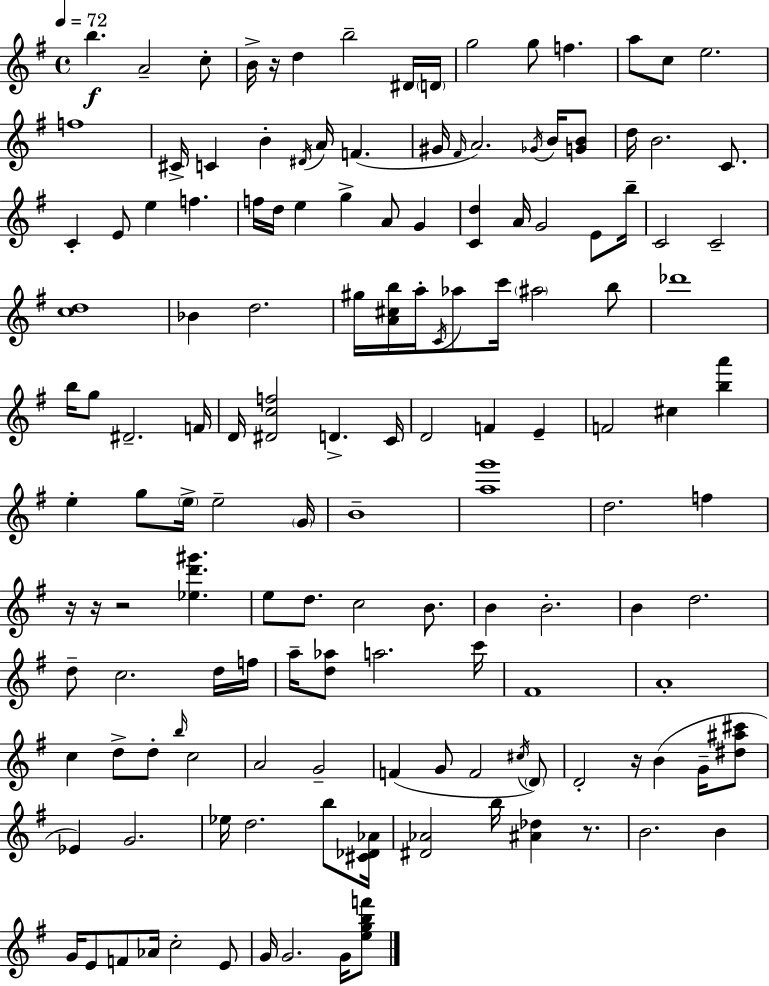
B5/q. A4/h C5/e B4/s R/s D5/q B5/h D#4/s D4/s G5/h G5/e F5/q. A5/e C5/e E5/h. F5/w C#4/s C4/q B4/q {D#4/s} A4/s F4/q. G#4/s {F#4/s} A4/h. {Gb4/s} B4/s [G4,B4]/e D5/s B4/h. C4/e. C4/q E4/e E5/q F5/q. F5/s D5/s E5/q G5/q A4/e G4/q [C4,D5]/q A4/s G4/h E4/e B5/s C4/h C4/h [C5,D5]/w Bb4/q D5/h. G#5/s [A4,C#5,B5]/s A5/s {C4/s} Ab5/e C6/s A#5/h B5/e Db6/w B5/s G5/e D#4/h. F4/s D4/s [D#4,C5,F5]/h D4/q. C4/s D4/h F4/q E4/q F4/h C#5/q [B5,A6]/q E5/q G5/e E5/s E5/h G4/s B4/w [A5,G6]/w D5/h. F5/q R/s R/s R/h [Eb5,D6,G#6]/q. E5/e D5/e. C5/h B4/e. B4/q B4/h. B4/q D5/h. D5/e C5/h. D5/s F5/s A5/s [D5,Ab5]/e A5/h. C6/s F#4/w A4/w C5/q D5/e D5/e {B5/s} C5/h A4/h G4/h F4/q G4/e F4/h {C#5/s} D4/e D4/h R/s B4/q G4/s [D#5,A#5,C#6]/e Eb4/q G4/h. Eb5/s D5/h. B5/e [C#4,Db4,Ab4]/s [D#4,Ab4]/h B5/s [A#4,Db5]/q R/e. B4/h. B4/q G4/s E4/e F4/e Ab4/s C5/h E4/e G4/s G4/h. G4/s [E5,G5,B5,F6]/e